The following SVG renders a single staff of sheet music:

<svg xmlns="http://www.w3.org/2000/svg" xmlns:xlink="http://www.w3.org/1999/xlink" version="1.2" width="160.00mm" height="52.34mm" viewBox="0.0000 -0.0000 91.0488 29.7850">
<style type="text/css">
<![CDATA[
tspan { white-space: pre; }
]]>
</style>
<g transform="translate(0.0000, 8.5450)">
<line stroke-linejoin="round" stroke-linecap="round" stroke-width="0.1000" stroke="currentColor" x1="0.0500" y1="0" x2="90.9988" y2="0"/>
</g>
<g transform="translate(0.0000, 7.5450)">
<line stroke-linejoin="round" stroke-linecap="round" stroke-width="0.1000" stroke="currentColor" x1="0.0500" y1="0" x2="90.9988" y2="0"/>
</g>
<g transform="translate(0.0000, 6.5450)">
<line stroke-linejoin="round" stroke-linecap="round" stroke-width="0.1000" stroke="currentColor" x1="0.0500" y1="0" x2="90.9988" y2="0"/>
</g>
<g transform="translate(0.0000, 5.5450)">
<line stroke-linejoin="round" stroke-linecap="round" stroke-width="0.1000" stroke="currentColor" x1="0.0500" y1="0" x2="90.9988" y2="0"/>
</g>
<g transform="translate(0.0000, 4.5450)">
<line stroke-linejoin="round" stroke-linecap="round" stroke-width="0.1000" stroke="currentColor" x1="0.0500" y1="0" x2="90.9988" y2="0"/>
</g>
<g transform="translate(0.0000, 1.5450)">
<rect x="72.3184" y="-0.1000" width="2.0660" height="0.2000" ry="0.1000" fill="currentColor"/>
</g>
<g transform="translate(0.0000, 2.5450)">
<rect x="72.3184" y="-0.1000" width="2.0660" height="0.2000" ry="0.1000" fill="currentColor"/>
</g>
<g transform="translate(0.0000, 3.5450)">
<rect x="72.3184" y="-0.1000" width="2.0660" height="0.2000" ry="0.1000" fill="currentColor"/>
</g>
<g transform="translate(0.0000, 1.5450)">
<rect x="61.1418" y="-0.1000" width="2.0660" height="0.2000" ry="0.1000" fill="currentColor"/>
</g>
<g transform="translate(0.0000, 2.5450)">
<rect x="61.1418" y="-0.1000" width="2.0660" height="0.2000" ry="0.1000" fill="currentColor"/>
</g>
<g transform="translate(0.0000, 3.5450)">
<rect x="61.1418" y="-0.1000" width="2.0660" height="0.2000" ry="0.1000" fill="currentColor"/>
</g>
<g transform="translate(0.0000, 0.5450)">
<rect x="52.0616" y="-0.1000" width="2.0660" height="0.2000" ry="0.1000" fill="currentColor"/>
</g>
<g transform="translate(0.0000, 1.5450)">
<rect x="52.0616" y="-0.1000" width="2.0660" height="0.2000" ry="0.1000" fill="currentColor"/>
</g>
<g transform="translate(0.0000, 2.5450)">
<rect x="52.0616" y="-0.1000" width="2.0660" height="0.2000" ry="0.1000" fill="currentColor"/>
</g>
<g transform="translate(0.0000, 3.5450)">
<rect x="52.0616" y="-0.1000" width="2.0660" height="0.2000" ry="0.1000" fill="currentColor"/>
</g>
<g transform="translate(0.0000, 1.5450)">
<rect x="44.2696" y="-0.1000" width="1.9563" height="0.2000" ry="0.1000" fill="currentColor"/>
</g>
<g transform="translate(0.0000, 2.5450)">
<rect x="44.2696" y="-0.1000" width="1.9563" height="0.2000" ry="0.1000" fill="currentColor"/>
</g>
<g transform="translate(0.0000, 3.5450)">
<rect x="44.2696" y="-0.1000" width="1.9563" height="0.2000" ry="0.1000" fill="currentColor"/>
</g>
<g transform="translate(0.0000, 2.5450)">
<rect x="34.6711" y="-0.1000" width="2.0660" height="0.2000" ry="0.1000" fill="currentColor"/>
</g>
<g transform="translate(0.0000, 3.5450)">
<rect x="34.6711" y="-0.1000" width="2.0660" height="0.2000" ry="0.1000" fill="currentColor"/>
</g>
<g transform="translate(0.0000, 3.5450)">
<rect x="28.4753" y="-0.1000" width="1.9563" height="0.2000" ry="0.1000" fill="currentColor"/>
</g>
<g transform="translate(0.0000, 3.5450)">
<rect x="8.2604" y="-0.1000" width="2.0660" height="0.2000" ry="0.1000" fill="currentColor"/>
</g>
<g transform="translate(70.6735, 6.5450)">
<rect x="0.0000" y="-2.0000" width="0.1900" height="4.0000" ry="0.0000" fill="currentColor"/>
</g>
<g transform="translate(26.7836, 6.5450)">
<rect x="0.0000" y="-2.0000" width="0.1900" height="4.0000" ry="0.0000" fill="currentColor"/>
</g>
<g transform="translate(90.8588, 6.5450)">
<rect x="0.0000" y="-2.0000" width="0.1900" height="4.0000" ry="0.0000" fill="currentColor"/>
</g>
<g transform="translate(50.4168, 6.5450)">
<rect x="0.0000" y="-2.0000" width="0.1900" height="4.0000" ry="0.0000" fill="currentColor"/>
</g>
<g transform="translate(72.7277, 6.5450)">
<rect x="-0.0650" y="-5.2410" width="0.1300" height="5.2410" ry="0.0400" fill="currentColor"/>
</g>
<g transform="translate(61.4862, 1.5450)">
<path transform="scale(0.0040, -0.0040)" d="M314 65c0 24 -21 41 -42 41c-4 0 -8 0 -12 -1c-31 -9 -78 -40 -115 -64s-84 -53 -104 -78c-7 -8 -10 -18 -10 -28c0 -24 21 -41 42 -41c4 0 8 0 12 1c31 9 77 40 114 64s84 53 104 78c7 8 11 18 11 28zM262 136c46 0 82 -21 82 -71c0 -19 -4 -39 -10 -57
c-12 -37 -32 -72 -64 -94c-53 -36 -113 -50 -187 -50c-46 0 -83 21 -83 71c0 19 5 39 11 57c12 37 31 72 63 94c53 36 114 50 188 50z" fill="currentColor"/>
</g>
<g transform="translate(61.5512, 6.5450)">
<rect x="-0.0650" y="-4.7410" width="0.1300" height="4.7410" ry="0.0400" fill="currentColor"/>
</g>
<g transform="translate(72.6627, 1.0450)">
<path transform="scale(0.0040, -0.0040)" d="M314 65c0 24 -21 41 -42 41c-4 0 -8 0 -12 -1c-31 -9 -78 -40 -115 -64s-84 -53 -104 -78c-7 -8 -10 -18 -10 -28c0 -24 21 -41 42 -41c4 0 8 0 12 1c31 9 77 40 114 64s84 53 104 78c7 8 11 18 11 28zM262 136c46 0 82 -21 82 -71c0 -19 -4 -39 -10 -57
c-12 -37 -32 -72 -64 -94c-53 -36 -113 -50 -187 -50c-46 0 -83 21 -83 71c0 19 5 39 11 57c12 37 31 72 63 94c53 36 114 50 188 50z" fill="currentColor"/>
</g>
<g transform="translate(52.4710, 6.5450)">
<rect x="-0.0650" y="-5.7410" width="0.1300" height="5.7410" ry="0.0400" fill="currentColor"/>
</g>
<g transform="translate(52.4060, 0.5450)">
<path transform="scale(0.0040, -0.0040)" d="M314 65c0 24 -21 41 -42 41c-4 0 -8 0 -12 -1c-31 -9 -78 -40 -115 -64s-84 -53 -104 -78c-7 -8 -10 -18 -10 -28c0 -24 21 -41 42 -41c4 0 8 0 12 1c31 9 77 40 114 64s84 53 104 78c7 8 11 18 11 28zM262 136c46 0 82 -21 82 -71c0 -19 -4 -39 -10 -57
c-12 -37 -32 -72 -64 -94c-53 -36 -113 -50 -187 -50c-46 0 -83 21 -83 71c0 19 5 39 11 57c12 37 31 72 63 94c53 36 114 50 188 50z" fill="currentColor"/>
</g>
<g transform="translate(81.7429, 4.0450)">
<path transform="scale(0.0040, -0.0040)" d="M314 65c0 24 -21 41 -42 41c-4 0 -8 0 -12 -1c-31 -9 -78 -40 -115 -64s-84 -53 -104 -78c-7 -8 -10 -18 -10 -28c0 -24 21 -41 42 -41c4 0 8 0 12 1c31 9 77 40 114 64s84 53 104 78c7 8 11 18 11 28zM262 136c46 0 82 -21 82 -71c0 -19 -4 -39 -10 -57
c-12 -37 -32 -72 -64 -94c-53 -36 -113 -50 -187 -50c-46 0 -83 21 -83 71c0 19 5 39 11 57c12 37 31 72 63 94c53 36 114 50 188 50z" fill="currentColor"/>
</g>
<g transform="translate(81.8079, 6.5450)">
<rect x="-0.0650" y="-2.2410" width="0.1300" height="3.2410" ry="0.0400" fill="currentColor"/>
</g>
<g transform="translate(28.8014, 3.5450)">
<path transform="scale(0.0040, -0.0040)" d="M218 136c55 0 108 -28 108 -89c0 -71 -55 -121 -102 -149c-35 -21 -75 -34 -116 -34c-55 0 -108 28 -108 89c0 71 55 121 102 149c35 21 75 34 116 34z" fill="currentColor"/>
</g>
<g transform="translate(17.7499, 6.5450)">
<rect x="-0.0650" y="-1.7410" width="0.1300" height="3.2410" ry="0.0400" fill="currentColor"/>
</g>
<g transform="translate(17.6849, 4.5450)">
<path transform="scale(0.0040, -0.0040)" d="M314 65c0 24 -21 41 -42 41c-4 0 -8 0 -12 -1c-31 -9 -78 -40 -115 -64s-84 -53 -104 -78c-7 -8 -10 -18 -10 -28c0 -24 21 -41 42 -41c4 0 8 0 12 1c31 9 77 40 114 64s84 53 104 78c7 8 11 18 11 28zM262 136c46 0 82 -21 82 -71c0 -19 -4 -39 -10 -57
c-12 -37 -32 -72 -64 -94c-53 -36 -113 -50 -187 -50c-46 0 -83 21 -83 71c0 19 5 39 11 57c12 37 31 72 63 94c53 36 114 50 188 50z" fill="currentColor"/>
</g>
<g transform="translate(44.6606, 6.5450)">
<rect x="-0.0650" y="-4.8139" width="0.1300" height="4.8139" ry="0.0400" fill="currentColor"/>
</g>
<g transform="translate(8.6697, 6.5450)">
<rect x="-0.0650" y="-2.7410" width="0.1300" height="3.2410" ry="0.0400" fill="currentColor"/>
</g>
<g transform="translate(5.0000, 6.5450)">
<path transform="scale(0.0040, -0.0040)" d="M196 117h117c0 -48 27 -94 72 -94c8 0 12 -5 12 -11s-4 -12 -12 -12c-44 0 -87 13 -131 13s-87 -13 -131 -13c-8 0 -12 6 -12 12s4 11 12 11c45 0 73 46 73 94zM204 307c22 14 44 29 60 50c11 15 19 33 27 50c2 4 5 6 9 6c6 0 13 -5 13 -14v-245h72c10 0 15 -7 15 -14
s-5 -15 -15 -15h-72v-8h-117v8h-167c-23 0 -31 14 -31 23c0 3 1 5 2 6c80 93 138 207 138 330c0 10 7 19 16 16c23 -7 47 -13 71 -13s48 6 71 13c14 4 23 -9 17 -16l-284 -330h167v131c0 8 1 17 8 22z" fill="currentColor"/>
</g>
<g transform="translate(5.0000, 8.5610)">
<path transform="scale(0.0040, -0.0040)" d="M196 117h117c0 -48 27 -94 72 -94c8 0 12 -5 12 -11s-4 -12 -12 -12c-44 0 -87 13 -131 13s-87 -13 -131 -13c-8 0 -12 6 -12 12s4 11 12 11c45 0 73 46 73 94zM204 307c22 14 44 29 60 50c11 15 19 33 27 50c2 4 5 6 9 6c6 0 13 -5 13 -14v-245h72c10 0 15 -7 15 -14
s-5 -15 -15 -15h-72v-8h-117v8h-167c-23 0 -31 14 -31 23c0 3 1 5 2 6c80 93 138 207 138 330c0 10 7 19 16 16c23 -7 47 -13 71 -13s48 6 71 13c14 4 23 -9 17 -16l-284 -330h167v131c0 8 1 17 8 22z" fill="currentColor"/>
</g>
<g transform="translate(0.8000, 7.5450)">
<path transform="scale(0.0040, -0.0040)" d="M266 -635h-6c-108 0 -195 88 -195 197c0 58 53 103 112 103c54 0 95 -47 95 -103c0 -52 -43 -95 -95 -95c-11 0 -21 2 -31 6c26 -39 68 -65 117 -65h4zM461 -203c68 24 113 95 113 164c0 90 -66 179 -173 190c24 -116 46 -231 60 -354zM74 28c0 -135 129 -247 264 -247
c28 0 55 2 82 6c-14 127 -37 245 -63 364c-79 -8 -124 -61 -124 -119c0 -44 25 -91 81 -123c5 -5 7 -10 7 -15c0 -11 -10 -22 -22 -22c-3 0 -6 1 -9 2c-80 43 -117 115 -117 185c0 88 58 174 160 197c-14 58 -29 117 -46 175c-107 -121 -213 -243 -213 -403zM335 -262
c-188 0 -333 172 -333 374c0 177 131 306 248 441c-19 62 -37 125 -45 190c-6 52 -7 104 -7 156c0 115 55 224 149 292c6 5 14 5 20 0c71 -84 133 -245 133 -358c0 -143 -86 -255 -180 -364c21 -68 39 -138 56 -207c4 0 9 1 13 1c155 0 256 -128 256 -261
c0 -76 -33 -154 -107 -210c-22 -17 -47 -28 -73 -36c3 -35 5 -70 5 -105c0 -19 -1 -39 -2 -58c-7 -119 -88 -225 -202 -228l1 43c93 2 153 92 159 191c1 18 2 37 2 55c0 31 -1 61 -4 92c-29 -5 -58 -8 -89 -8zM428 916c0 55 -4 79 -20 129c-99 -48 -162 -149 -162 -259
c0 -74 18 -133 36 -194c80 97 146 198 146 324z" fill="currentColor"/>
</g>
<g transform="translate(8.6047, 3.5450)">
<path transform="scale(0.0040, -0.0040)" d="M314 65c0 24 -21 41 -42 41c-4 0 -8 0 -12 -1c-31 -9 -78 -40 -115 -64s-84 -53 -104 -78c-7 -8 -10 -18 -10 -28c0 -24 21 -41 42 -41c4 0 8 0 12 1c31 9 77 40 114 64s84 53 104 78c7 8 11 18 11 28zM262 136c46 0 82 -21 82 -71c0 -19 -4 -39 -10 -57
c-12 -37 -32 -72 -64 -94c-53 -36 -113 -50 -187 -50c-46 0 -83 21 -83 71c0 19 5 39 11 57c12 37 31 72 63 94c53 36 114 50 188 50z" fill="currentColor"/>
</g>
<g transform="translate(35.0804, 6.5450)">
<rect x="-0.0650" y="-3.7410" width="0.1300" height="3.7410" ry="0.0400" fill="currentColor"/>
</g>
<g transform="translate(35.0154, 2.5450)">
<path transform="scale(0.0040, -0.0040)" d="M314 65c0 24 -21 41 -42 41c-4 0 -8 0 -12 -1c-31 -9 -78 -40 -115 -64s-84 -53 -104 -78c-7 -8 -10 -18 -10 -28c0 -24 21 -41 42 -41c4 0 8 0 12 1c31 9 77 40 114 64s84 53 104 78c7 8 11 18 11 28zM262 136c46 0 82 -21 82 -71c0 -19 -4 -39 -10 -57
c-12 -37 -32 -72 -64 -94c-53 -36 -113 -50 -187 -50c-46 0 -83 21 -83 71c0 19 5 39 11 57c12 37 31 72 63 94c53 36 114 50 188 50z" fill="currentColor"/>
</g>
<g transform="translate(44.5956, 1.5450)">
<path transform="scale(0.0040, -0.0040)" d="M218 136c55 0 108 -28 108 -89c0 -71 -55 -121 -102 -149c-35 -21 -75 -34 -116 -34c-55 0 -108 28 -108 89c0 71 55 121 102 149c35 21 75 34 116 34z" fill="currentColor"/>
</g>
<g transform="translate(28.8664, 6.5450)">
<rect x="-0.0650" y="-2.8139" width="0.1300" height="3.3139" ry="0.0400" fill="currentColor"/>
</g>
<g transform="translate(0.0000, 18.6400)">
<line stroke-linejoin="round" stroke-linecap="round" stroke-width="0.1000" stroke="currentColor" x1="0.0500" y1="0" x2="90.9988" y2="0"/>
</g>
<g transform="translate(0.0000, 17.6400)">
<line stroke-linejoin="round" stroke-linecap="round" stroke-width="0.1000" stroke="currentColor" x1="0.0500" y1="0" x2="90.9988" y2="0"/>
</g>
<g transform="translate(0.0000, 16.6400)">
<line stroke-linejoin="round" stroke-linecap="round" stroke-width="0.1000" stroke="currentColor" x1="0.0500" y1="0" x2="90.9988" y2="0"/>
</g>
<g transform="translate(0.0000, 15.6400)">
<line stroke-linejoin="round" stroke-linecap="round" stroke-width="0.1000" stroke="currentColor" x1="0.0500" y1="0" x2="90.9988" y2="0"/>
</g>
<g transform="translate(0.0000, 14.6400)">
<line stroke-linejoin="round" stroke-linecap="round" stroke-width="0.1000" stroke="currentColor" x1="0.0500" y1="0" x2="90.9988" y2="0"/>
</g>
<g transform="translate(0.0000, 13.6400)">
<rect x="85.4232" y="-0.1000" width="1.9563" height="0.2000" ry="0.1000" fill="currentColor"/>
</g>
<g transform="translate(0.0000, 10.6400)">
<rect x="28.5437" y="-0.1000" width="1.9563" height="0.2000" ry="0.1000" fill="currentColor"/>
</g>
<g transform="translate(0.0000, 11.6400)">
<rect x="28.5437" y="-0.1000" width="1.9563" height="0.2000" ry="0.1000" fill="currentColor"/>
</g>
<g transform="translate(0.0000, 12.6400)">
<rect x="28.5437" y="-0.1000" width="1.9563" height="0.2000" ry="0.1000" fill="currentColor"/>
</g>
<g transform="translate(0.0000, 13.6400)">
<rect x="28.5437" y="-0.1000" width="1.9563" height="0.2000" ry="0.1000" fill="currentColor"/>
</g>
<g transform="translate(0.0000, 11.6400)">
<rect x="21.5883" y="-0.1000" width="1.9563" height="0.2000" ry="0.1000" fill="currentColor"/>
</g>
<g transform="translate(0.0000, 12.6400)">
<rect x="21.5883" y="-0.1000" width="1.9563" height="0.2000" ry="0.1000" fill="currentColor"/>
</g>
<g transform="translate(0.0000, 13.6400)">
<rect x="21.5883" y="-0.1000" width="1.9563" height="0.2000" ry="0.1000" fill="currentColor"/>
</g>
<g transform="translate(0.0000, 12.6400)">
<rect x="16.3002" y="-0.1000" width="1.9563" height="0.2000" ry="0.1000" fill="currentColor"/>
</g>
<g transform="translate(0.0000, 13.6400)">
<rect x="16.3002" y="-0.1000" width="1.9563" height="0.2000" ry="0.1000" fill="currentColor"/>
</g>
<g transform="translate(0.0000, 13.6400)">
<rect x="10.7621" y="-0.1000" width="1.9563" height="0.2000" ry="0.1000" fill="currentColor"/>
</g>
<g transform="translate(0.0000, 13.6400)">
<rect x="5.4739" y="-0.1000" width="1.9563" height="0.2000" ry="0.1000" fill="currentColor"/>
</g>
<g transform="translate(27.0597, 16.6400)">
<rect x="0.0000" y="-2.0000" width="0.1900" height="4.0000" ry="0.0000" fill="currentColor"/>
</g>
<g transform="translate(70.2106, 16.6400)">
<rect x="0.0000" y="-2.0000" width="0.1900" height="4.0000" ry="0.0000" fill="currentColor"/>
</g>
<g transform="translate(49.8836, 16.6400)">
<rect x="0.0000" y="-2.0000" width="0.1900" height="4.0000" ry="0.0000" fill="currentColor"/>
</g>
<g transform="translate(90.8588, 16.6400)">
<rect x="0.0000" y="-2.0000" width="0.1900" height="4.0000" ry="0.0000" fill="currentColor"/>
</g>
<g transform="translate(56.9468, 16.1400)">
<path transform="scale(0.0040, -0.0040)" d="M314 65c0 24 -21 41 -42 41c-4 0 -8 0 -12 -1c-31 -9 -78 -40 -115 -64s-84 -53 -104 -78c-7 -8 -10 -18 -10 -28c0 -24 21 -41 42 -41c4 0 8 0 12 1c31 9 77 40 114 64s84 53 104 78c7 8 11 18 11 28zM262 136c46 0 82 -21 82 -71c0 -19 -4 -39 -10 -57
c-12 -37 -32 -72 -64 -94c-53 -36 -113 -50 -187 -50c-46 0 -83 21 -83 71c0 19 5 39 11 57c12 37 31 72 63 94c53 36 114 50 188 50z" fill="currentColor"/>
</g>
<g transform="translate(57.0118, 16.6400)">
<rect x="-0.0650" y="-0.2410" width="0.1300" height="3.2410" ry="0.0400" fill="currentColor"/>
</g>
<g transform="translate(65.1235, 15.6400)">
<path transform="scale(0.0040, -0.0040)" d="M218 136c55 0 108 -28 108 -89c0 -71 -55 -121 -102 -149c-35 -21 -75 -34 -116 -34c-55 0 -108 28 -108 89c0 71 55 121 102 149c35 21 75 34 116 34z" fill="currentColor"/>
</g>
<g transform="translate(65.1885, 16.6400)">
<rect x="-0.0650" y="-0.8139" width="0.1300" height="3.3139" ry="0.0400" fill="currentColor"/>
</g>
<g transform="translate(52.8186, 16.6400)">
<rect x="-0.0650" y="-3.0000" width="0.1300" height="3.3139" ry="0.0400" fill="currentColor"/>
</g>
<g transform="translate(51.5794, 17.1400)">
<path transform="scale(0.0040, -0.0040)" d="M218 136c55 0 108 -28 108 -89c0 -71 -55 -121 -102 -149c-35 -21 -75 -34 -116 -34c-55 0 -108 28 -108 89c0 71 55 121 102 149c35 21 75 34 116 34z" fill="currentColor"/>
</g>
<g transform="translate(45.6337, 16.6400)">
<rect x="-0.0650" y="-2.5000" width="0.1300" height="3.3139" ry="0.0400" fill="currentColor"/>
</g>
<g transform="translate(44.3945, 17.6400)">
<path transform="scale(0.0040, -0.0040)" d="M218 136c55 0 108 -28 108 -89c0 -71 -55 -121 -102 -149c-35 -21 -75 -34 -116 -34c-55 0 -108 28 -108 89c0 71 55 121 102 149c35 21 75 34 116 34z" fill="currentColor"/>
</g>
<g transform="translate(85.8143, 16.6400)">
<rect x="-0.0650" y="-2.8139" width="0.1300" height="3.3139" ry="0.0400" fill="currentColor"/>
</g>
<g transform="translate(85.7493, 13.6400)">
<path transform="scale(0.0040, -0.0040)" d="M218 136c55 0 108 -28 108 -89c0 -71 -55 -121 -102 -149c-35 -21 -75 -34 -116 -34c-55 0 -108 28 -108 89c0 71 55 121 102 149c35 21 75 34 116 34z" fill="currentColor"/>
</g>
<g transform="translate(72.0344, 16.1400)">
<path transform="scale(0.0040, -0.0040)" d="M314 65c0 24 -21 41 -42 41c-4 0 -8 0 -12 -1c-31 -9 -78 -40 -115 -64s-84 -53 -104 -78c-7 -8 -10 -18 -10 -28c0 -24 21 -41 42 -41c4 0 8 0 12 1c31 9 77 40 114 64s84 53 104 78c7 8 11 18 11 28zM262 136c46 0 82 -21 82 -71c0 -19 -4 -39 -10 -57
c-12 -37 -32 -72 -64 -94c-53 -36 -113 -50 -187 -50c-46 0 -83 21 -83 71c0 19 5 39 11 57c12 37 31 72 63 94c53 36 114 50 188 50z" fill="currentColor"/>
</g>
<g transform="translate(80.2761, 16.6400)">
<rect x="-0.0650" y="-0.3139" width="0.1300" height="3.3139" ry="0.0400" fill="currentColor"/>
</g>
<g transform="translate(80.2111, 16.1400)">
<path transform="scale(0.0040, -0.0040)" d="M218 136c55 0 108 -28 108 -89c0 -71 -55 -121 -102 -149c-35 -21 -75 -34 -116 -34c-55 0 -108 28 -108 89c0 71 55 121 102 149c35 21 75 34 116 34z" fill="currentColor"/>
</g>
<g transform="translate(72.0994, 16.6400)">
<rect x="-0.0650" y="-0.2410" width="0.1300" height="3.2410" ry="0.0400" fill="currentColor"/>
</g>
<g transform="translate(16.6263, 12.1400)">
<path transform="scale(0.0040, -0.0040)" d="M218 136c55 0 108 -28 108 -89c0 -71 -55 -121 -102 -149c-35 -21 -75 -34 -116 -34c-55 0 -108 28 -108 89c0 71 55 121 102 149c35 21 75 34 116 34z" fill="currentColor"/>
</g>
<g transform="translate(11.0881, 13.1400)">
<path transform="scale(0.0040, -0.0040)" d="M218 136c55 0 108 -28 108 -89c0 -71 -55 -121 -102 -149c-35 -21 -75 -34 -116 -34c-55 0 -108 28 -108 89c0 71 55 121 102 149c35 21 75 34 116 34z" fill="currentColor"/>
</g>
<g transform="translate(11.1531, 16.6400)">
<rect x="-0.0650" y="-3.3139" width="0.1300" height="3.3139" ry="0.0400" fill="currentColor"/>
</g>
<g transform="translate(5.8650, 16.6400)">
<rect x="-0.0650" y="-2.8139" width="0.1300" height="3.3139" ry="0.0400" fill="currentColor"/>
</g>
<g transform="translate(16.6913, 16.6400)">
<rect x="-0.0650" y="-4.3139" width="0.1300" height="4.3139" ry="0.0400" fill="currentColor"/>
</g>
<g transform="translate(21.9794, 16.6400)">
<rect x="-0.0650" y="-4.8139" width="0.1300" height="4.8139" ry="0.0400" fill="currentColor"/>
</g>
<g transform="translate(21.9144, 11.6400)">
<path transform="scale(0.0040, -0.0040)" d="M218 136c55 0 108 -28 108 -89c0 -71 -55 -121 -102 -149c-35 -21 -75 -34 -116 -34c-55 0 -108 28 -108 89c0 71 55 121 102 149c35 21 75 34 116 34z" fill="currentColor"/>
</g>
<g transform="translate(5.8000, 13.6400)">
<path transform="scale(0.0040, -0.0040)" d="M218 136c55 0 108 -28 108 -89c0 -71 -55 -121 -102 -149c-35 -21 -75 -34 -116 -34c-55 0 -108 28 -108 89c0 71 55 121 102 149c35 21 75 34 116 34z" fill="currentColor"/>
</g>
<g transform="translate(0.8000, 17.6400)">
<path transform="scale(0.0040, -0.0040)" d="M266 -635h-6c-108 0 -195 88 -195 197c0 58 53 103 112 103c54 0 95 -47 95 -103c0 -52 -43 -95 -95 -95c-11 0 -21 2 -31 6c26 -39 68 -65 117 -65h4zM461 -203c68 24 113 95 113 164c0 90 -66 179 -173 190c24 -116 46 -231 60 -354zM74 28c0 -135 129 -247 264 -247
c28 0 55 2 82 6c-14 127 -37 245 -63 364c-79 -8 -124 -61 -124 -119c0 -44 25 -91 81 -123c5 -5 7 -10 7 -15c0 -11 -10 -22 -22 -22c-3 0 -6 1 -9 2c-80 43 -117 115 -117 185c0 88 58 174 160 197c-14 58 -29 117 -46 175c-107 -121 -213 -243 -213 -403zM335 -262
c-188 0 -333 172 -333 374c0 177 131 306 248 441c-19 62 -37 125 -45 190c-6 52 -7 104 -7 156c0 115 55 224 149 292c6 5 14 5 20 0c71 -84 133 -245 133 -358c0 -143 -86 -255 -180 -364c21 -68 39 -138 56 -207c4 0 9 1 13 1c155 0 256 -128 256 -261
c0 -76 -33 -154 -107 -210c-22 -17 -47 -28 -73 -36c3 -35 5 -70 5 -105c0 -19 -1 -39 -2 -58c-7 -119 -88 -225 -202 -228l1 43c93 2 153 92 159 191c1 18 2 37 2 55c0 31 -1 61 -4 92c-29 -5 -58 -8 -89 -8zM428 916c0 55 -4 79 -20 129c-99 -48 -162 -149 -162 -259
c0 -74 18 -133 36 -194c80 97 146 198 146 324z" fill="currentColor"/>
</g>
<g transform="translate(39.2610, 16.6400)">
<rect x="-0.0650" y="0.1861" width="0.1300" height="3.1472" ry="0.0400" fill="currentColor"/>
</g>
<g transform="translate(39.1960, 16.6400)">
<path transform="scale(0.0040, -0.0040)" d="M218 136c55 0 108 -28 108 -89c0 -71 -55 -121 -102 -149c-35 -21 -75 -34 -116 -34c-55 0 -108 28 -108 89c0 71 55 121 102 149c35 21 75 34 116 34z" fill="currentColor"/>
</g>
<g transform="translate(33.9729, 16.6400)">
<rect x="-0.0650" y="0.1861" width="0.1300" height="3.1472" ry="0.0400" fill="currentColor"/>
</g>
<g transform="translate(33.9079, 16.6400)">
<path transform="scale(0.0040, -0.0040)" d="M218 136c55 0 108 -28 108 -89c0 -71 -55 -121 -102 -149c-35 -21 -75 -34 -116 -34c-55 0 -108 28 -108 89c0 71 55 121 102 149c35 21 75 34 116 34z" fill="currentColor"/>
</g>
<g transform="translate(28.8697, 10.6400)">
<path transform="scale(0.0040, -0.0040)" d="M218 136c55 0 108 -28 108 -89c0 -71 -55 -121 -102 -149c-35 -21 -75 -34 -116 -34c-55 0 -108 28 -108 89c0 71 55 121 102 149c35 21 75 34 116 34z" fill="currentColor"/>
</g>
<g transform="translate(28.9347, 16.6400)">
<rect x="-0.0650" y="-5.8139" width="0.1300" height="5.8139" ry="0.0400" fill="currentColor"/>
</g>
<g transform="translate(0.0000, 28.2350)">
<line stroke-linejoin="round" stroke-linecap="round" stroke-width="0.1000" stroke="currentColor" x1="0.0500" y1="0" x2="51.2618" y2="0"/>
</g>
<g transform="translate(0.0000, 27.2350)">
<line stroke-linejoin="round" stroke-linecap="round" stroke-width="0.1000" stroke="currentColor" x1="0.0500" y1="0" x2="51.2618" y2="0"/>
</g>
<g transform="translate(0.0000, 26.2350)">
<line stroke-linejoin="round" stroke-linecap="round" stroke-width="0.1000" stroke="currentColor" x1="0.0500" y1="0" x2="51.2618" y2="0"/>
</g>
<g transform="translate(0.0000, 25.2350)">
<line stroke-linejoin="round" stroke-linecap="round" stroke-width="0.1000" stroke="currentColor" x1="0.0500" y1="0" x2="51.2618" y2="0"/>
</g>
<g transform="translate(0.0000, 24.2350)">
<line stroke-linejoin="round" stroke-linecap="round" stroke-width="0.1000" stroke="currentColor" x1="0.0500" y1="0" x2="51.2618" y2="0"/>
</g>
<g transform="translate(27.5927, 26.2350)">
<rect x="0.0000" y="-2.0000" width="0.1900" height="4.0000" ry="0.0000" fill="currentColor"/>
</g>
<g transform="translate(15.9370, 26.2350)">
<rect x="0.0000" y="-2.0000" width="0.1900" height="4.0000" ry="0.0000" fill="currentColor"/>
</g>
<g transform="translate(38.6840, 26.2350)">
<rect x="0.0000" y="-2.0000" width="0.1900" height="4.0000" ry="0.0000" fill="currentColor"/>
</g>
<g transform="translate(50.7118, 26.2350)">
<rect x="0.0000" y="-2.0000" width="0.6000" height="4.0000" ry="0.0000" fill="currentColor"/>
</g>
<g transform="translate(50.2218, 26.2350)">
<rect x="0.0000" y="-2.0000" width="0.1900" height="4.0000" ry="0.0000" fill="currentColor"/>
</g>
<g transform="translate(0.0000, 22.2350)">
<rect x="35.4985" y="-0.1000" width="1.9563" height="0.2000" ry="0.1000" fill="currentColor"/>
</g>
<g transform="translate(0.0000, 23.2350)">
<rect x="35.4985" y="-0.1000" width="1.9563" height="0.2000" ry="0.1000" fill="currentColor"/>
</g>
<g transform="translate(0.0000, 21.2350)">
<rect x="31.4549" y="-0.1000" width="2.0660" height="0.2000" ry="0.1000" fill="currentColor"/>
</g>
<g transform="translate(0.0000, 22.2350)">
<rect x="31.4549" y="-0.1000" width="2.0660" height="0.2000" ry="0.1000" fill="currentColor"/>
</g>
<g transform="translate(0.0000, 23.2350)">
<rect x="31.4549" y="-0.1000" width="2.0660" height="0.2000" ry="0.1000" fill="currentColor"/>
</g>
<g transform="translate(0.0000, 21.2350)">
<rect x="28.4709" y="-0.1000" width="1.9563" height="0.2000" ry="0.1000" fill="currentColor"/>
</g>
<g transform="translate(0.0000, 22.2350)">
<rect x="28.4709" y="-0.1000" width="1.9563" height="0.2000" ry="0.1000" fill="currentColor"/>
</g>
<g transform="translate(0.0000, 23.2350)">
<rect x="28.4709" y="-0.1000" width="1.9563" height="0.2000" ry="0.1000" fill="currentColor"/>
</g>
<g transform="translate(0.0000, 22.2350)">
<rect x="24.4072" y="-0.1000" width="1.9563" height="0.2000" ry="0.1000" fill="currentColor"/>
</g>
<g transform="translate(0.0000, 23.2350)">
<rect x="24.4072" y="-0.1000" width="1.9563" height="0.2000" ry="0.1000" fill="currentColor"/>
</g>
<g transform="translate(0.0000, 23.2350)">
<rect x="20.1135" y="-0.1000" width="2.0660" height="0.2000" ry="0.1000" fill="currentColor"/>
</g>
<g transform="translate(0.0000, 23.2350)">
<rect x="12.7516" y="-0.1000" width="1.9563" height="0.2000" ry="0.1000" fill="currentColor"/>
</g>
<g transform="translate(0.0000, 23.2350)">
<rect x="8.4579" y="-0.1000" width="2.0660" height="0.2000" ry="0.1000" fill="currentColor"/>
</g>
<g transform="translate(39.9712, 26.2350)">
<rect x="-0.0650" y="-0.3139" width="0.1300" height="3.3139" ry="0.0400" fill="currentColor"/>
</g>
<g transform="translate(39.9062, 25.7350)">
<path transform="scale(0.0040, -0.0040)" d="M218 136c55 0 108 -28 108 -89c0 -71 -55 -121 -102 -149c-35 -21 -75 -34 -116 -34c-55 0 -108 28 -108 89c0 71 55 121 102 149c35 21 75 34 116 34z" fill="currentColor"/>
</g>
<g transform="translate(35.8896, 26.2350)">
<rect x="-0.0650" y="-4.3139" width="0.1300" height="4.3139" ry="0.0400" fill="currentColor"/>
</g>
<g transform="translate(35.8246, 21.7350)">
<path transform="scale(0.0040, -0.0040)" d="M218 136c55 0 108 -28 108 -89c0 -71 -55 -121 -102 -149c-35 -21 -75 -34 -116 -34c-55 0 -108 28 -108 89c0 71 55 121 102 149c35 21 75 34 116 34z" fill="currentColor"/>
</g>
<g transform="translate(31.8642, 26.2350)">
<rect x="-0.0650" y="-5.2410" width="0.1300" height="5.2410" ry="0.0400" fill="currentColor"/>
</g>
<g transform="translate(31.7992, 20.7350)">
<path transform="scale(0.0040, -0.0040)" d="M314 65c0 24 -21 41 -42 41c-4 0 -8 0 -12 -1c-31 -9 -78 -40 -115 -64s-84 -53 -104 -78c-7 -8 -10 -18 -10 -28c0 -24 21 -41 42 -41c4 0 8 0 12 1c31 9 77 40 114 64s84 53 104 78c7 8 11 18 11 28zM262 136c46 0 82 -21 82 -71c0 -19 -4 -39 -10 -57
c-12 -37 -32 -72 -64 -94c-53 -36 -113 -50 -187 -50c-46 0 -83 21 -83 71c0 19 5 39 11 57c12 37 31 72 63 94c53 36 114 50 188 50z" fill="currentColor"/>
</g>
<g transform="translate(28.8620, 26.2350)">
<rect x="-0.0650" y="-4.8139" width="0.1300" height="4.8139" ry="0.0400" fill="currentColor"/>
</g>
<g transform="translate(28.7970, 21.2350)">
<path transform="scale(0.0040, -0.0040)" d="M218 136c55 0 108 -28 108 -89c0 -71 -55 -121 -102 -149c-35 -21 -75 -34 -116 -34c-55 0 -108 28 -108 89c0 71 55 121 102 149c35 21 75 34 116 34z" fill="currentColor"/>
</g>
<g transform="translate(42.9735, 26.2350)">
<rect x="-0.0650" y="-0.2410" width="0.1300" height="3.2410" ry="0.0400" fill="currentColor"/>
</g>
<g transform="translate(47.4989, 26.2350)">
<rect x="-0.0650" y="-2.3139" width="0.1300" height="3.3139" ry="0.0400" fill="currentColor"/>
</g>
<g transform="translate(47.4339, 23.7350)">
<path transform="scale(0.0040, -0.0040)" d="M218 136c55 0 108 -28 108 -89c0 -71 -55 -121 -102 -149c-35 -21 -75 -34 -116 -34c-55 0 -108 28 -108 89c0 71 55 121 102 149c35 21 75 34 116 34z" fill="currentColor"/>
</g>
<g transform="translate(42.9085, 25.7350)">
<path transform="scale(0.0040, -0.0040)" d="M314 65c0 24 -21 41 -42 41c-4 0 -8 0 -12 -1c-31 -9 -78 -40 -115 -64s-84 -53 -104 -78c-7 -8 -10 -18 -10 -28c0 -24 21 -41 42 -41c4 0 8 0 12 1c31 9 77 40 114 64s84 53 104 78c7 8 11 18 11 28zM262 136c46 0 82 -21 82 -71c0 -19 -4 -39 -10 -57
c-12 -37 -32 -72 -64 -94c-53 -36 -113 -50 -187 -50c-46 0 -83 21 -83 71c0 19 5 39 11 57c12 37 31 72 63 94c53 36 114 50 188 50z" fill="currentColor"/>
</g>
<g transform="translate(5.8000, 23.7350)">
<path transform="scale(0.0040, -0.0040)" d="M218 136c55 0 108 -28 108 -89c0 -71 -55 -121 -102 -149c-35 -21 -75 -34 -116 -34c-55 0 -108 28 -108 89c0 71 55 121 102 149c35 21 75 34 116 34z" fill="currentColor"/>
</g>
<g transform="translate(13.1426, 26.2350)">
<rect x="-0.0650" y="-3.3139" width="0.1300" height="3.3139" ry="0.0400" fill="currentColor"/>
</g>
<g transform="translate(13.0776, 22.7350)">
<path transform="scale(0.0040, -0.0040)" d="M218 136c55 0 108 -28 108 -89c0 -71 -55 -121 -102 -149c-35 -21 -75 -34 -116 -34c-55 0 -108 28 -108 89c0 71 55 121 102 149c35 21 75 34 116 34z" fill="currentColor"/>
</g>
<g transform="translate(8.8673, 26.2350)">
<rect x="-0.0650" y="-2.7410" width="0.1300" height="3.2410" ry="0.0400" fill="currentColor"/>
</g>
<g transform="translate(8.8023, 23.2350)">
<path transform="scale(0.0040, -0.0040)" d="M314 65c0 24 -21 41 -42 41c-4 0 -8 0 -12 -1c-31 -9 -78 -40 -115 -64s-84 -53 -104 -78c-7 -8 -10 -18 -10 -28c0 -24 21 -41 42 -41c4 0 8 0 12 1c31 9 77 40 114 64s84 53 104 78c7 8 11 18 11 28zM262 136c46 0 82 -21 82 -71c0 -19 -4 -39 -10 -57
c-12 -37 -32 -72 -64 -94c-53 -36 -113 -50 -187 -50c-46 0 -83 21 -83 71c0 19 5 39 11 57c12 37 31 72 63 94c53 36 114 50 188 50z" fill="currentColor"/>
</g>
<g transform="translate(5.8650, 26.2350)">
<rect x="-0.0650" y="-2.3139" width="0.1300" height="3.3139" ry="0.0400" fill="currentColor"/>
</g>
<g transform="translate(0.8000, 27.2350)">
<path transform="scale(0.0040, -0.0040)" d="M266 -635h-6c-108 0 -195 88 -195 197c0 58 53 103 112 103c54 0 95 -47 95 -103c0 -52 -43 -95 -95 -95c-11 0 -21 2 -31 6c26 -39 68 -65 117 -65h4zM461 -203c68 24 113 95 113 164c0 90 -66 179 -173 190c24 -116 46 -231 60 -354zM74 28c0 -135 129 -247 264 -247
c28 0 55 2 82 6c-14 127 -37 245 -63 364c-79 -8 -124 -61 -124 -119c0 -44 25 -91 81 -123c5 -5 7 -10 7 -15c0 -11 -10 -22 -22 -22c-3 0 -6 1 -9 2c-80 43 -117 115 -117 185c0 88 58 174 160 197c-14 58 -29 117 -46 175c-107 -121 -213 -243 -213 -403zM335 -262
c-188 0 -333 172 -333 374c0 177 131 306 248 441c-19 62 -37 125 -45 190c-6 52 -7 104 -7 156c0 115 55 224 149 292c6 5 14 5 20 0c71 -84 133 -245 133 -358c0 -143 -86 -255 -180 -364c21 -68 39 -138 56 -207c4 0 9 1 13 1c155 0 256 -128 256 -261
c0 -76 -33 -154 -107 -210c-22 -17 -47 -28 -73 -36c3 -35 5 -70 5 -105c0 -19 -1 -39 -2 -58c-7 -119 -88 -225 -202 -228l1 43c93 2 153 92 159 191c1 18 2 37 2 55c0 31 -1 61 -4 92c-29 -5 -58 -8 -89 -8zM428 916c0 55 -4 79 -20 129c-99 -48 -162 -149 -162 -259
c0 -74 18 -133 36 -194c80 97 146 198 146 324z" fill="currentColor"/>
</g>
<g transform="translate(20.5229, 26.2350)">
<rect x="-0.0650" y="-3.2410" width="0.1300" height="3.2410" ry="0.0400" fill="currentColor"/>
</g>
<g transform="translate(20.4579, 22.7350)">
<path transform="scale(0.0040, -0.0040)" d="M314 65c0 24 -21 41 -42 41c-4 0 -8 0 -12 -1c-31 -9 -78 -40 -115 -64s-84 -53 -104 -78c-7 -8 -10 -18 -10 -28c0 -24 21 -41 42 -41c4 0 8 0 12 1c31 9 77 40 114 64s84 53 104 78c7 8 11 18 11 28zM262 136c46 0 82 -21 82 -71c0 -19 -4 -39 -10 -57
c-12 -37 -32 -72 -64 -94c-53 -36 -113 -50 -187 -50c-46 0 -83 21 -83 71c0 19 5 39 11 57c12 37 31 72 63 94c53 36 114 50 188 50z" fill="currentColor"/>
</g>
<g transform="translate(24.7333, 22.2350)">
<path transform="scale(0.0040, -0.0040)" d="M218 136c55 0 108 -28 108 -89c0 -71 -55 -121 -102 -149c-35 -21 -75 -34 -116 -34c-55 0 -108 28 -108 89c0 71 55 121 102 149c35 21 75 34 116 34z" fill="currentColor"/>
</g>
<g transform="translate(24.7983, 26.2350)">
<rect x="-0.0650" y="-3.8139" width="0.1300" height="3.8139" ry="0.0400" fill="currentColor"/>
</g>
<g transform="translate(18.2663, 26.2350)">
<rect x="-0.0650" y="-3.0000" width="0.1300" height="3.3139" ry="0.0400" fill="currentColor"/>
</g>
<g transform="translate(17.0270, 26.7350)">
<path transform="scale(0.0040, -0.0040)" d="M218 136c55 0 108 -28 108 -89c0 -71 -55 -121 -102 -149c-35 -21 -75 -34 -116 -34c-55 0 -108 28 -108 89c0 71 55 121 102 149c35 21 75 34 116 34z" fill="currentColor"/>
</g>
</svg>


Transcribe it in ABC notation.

X:1
T:
M:4/4
L:1/8
K:C
a4 f4 | a2 c'4 e'2 | g'4 e'4 | f'4 g4 |
a2 b2 d'2 e'2 | g'2 B2 B2 G2 | A2 c4 d2 | c4 c2 a2 |
g2 a4 b2 | A2 b4 c'2 | e'2 f'4 d'2 | c2 c4 g2 |]